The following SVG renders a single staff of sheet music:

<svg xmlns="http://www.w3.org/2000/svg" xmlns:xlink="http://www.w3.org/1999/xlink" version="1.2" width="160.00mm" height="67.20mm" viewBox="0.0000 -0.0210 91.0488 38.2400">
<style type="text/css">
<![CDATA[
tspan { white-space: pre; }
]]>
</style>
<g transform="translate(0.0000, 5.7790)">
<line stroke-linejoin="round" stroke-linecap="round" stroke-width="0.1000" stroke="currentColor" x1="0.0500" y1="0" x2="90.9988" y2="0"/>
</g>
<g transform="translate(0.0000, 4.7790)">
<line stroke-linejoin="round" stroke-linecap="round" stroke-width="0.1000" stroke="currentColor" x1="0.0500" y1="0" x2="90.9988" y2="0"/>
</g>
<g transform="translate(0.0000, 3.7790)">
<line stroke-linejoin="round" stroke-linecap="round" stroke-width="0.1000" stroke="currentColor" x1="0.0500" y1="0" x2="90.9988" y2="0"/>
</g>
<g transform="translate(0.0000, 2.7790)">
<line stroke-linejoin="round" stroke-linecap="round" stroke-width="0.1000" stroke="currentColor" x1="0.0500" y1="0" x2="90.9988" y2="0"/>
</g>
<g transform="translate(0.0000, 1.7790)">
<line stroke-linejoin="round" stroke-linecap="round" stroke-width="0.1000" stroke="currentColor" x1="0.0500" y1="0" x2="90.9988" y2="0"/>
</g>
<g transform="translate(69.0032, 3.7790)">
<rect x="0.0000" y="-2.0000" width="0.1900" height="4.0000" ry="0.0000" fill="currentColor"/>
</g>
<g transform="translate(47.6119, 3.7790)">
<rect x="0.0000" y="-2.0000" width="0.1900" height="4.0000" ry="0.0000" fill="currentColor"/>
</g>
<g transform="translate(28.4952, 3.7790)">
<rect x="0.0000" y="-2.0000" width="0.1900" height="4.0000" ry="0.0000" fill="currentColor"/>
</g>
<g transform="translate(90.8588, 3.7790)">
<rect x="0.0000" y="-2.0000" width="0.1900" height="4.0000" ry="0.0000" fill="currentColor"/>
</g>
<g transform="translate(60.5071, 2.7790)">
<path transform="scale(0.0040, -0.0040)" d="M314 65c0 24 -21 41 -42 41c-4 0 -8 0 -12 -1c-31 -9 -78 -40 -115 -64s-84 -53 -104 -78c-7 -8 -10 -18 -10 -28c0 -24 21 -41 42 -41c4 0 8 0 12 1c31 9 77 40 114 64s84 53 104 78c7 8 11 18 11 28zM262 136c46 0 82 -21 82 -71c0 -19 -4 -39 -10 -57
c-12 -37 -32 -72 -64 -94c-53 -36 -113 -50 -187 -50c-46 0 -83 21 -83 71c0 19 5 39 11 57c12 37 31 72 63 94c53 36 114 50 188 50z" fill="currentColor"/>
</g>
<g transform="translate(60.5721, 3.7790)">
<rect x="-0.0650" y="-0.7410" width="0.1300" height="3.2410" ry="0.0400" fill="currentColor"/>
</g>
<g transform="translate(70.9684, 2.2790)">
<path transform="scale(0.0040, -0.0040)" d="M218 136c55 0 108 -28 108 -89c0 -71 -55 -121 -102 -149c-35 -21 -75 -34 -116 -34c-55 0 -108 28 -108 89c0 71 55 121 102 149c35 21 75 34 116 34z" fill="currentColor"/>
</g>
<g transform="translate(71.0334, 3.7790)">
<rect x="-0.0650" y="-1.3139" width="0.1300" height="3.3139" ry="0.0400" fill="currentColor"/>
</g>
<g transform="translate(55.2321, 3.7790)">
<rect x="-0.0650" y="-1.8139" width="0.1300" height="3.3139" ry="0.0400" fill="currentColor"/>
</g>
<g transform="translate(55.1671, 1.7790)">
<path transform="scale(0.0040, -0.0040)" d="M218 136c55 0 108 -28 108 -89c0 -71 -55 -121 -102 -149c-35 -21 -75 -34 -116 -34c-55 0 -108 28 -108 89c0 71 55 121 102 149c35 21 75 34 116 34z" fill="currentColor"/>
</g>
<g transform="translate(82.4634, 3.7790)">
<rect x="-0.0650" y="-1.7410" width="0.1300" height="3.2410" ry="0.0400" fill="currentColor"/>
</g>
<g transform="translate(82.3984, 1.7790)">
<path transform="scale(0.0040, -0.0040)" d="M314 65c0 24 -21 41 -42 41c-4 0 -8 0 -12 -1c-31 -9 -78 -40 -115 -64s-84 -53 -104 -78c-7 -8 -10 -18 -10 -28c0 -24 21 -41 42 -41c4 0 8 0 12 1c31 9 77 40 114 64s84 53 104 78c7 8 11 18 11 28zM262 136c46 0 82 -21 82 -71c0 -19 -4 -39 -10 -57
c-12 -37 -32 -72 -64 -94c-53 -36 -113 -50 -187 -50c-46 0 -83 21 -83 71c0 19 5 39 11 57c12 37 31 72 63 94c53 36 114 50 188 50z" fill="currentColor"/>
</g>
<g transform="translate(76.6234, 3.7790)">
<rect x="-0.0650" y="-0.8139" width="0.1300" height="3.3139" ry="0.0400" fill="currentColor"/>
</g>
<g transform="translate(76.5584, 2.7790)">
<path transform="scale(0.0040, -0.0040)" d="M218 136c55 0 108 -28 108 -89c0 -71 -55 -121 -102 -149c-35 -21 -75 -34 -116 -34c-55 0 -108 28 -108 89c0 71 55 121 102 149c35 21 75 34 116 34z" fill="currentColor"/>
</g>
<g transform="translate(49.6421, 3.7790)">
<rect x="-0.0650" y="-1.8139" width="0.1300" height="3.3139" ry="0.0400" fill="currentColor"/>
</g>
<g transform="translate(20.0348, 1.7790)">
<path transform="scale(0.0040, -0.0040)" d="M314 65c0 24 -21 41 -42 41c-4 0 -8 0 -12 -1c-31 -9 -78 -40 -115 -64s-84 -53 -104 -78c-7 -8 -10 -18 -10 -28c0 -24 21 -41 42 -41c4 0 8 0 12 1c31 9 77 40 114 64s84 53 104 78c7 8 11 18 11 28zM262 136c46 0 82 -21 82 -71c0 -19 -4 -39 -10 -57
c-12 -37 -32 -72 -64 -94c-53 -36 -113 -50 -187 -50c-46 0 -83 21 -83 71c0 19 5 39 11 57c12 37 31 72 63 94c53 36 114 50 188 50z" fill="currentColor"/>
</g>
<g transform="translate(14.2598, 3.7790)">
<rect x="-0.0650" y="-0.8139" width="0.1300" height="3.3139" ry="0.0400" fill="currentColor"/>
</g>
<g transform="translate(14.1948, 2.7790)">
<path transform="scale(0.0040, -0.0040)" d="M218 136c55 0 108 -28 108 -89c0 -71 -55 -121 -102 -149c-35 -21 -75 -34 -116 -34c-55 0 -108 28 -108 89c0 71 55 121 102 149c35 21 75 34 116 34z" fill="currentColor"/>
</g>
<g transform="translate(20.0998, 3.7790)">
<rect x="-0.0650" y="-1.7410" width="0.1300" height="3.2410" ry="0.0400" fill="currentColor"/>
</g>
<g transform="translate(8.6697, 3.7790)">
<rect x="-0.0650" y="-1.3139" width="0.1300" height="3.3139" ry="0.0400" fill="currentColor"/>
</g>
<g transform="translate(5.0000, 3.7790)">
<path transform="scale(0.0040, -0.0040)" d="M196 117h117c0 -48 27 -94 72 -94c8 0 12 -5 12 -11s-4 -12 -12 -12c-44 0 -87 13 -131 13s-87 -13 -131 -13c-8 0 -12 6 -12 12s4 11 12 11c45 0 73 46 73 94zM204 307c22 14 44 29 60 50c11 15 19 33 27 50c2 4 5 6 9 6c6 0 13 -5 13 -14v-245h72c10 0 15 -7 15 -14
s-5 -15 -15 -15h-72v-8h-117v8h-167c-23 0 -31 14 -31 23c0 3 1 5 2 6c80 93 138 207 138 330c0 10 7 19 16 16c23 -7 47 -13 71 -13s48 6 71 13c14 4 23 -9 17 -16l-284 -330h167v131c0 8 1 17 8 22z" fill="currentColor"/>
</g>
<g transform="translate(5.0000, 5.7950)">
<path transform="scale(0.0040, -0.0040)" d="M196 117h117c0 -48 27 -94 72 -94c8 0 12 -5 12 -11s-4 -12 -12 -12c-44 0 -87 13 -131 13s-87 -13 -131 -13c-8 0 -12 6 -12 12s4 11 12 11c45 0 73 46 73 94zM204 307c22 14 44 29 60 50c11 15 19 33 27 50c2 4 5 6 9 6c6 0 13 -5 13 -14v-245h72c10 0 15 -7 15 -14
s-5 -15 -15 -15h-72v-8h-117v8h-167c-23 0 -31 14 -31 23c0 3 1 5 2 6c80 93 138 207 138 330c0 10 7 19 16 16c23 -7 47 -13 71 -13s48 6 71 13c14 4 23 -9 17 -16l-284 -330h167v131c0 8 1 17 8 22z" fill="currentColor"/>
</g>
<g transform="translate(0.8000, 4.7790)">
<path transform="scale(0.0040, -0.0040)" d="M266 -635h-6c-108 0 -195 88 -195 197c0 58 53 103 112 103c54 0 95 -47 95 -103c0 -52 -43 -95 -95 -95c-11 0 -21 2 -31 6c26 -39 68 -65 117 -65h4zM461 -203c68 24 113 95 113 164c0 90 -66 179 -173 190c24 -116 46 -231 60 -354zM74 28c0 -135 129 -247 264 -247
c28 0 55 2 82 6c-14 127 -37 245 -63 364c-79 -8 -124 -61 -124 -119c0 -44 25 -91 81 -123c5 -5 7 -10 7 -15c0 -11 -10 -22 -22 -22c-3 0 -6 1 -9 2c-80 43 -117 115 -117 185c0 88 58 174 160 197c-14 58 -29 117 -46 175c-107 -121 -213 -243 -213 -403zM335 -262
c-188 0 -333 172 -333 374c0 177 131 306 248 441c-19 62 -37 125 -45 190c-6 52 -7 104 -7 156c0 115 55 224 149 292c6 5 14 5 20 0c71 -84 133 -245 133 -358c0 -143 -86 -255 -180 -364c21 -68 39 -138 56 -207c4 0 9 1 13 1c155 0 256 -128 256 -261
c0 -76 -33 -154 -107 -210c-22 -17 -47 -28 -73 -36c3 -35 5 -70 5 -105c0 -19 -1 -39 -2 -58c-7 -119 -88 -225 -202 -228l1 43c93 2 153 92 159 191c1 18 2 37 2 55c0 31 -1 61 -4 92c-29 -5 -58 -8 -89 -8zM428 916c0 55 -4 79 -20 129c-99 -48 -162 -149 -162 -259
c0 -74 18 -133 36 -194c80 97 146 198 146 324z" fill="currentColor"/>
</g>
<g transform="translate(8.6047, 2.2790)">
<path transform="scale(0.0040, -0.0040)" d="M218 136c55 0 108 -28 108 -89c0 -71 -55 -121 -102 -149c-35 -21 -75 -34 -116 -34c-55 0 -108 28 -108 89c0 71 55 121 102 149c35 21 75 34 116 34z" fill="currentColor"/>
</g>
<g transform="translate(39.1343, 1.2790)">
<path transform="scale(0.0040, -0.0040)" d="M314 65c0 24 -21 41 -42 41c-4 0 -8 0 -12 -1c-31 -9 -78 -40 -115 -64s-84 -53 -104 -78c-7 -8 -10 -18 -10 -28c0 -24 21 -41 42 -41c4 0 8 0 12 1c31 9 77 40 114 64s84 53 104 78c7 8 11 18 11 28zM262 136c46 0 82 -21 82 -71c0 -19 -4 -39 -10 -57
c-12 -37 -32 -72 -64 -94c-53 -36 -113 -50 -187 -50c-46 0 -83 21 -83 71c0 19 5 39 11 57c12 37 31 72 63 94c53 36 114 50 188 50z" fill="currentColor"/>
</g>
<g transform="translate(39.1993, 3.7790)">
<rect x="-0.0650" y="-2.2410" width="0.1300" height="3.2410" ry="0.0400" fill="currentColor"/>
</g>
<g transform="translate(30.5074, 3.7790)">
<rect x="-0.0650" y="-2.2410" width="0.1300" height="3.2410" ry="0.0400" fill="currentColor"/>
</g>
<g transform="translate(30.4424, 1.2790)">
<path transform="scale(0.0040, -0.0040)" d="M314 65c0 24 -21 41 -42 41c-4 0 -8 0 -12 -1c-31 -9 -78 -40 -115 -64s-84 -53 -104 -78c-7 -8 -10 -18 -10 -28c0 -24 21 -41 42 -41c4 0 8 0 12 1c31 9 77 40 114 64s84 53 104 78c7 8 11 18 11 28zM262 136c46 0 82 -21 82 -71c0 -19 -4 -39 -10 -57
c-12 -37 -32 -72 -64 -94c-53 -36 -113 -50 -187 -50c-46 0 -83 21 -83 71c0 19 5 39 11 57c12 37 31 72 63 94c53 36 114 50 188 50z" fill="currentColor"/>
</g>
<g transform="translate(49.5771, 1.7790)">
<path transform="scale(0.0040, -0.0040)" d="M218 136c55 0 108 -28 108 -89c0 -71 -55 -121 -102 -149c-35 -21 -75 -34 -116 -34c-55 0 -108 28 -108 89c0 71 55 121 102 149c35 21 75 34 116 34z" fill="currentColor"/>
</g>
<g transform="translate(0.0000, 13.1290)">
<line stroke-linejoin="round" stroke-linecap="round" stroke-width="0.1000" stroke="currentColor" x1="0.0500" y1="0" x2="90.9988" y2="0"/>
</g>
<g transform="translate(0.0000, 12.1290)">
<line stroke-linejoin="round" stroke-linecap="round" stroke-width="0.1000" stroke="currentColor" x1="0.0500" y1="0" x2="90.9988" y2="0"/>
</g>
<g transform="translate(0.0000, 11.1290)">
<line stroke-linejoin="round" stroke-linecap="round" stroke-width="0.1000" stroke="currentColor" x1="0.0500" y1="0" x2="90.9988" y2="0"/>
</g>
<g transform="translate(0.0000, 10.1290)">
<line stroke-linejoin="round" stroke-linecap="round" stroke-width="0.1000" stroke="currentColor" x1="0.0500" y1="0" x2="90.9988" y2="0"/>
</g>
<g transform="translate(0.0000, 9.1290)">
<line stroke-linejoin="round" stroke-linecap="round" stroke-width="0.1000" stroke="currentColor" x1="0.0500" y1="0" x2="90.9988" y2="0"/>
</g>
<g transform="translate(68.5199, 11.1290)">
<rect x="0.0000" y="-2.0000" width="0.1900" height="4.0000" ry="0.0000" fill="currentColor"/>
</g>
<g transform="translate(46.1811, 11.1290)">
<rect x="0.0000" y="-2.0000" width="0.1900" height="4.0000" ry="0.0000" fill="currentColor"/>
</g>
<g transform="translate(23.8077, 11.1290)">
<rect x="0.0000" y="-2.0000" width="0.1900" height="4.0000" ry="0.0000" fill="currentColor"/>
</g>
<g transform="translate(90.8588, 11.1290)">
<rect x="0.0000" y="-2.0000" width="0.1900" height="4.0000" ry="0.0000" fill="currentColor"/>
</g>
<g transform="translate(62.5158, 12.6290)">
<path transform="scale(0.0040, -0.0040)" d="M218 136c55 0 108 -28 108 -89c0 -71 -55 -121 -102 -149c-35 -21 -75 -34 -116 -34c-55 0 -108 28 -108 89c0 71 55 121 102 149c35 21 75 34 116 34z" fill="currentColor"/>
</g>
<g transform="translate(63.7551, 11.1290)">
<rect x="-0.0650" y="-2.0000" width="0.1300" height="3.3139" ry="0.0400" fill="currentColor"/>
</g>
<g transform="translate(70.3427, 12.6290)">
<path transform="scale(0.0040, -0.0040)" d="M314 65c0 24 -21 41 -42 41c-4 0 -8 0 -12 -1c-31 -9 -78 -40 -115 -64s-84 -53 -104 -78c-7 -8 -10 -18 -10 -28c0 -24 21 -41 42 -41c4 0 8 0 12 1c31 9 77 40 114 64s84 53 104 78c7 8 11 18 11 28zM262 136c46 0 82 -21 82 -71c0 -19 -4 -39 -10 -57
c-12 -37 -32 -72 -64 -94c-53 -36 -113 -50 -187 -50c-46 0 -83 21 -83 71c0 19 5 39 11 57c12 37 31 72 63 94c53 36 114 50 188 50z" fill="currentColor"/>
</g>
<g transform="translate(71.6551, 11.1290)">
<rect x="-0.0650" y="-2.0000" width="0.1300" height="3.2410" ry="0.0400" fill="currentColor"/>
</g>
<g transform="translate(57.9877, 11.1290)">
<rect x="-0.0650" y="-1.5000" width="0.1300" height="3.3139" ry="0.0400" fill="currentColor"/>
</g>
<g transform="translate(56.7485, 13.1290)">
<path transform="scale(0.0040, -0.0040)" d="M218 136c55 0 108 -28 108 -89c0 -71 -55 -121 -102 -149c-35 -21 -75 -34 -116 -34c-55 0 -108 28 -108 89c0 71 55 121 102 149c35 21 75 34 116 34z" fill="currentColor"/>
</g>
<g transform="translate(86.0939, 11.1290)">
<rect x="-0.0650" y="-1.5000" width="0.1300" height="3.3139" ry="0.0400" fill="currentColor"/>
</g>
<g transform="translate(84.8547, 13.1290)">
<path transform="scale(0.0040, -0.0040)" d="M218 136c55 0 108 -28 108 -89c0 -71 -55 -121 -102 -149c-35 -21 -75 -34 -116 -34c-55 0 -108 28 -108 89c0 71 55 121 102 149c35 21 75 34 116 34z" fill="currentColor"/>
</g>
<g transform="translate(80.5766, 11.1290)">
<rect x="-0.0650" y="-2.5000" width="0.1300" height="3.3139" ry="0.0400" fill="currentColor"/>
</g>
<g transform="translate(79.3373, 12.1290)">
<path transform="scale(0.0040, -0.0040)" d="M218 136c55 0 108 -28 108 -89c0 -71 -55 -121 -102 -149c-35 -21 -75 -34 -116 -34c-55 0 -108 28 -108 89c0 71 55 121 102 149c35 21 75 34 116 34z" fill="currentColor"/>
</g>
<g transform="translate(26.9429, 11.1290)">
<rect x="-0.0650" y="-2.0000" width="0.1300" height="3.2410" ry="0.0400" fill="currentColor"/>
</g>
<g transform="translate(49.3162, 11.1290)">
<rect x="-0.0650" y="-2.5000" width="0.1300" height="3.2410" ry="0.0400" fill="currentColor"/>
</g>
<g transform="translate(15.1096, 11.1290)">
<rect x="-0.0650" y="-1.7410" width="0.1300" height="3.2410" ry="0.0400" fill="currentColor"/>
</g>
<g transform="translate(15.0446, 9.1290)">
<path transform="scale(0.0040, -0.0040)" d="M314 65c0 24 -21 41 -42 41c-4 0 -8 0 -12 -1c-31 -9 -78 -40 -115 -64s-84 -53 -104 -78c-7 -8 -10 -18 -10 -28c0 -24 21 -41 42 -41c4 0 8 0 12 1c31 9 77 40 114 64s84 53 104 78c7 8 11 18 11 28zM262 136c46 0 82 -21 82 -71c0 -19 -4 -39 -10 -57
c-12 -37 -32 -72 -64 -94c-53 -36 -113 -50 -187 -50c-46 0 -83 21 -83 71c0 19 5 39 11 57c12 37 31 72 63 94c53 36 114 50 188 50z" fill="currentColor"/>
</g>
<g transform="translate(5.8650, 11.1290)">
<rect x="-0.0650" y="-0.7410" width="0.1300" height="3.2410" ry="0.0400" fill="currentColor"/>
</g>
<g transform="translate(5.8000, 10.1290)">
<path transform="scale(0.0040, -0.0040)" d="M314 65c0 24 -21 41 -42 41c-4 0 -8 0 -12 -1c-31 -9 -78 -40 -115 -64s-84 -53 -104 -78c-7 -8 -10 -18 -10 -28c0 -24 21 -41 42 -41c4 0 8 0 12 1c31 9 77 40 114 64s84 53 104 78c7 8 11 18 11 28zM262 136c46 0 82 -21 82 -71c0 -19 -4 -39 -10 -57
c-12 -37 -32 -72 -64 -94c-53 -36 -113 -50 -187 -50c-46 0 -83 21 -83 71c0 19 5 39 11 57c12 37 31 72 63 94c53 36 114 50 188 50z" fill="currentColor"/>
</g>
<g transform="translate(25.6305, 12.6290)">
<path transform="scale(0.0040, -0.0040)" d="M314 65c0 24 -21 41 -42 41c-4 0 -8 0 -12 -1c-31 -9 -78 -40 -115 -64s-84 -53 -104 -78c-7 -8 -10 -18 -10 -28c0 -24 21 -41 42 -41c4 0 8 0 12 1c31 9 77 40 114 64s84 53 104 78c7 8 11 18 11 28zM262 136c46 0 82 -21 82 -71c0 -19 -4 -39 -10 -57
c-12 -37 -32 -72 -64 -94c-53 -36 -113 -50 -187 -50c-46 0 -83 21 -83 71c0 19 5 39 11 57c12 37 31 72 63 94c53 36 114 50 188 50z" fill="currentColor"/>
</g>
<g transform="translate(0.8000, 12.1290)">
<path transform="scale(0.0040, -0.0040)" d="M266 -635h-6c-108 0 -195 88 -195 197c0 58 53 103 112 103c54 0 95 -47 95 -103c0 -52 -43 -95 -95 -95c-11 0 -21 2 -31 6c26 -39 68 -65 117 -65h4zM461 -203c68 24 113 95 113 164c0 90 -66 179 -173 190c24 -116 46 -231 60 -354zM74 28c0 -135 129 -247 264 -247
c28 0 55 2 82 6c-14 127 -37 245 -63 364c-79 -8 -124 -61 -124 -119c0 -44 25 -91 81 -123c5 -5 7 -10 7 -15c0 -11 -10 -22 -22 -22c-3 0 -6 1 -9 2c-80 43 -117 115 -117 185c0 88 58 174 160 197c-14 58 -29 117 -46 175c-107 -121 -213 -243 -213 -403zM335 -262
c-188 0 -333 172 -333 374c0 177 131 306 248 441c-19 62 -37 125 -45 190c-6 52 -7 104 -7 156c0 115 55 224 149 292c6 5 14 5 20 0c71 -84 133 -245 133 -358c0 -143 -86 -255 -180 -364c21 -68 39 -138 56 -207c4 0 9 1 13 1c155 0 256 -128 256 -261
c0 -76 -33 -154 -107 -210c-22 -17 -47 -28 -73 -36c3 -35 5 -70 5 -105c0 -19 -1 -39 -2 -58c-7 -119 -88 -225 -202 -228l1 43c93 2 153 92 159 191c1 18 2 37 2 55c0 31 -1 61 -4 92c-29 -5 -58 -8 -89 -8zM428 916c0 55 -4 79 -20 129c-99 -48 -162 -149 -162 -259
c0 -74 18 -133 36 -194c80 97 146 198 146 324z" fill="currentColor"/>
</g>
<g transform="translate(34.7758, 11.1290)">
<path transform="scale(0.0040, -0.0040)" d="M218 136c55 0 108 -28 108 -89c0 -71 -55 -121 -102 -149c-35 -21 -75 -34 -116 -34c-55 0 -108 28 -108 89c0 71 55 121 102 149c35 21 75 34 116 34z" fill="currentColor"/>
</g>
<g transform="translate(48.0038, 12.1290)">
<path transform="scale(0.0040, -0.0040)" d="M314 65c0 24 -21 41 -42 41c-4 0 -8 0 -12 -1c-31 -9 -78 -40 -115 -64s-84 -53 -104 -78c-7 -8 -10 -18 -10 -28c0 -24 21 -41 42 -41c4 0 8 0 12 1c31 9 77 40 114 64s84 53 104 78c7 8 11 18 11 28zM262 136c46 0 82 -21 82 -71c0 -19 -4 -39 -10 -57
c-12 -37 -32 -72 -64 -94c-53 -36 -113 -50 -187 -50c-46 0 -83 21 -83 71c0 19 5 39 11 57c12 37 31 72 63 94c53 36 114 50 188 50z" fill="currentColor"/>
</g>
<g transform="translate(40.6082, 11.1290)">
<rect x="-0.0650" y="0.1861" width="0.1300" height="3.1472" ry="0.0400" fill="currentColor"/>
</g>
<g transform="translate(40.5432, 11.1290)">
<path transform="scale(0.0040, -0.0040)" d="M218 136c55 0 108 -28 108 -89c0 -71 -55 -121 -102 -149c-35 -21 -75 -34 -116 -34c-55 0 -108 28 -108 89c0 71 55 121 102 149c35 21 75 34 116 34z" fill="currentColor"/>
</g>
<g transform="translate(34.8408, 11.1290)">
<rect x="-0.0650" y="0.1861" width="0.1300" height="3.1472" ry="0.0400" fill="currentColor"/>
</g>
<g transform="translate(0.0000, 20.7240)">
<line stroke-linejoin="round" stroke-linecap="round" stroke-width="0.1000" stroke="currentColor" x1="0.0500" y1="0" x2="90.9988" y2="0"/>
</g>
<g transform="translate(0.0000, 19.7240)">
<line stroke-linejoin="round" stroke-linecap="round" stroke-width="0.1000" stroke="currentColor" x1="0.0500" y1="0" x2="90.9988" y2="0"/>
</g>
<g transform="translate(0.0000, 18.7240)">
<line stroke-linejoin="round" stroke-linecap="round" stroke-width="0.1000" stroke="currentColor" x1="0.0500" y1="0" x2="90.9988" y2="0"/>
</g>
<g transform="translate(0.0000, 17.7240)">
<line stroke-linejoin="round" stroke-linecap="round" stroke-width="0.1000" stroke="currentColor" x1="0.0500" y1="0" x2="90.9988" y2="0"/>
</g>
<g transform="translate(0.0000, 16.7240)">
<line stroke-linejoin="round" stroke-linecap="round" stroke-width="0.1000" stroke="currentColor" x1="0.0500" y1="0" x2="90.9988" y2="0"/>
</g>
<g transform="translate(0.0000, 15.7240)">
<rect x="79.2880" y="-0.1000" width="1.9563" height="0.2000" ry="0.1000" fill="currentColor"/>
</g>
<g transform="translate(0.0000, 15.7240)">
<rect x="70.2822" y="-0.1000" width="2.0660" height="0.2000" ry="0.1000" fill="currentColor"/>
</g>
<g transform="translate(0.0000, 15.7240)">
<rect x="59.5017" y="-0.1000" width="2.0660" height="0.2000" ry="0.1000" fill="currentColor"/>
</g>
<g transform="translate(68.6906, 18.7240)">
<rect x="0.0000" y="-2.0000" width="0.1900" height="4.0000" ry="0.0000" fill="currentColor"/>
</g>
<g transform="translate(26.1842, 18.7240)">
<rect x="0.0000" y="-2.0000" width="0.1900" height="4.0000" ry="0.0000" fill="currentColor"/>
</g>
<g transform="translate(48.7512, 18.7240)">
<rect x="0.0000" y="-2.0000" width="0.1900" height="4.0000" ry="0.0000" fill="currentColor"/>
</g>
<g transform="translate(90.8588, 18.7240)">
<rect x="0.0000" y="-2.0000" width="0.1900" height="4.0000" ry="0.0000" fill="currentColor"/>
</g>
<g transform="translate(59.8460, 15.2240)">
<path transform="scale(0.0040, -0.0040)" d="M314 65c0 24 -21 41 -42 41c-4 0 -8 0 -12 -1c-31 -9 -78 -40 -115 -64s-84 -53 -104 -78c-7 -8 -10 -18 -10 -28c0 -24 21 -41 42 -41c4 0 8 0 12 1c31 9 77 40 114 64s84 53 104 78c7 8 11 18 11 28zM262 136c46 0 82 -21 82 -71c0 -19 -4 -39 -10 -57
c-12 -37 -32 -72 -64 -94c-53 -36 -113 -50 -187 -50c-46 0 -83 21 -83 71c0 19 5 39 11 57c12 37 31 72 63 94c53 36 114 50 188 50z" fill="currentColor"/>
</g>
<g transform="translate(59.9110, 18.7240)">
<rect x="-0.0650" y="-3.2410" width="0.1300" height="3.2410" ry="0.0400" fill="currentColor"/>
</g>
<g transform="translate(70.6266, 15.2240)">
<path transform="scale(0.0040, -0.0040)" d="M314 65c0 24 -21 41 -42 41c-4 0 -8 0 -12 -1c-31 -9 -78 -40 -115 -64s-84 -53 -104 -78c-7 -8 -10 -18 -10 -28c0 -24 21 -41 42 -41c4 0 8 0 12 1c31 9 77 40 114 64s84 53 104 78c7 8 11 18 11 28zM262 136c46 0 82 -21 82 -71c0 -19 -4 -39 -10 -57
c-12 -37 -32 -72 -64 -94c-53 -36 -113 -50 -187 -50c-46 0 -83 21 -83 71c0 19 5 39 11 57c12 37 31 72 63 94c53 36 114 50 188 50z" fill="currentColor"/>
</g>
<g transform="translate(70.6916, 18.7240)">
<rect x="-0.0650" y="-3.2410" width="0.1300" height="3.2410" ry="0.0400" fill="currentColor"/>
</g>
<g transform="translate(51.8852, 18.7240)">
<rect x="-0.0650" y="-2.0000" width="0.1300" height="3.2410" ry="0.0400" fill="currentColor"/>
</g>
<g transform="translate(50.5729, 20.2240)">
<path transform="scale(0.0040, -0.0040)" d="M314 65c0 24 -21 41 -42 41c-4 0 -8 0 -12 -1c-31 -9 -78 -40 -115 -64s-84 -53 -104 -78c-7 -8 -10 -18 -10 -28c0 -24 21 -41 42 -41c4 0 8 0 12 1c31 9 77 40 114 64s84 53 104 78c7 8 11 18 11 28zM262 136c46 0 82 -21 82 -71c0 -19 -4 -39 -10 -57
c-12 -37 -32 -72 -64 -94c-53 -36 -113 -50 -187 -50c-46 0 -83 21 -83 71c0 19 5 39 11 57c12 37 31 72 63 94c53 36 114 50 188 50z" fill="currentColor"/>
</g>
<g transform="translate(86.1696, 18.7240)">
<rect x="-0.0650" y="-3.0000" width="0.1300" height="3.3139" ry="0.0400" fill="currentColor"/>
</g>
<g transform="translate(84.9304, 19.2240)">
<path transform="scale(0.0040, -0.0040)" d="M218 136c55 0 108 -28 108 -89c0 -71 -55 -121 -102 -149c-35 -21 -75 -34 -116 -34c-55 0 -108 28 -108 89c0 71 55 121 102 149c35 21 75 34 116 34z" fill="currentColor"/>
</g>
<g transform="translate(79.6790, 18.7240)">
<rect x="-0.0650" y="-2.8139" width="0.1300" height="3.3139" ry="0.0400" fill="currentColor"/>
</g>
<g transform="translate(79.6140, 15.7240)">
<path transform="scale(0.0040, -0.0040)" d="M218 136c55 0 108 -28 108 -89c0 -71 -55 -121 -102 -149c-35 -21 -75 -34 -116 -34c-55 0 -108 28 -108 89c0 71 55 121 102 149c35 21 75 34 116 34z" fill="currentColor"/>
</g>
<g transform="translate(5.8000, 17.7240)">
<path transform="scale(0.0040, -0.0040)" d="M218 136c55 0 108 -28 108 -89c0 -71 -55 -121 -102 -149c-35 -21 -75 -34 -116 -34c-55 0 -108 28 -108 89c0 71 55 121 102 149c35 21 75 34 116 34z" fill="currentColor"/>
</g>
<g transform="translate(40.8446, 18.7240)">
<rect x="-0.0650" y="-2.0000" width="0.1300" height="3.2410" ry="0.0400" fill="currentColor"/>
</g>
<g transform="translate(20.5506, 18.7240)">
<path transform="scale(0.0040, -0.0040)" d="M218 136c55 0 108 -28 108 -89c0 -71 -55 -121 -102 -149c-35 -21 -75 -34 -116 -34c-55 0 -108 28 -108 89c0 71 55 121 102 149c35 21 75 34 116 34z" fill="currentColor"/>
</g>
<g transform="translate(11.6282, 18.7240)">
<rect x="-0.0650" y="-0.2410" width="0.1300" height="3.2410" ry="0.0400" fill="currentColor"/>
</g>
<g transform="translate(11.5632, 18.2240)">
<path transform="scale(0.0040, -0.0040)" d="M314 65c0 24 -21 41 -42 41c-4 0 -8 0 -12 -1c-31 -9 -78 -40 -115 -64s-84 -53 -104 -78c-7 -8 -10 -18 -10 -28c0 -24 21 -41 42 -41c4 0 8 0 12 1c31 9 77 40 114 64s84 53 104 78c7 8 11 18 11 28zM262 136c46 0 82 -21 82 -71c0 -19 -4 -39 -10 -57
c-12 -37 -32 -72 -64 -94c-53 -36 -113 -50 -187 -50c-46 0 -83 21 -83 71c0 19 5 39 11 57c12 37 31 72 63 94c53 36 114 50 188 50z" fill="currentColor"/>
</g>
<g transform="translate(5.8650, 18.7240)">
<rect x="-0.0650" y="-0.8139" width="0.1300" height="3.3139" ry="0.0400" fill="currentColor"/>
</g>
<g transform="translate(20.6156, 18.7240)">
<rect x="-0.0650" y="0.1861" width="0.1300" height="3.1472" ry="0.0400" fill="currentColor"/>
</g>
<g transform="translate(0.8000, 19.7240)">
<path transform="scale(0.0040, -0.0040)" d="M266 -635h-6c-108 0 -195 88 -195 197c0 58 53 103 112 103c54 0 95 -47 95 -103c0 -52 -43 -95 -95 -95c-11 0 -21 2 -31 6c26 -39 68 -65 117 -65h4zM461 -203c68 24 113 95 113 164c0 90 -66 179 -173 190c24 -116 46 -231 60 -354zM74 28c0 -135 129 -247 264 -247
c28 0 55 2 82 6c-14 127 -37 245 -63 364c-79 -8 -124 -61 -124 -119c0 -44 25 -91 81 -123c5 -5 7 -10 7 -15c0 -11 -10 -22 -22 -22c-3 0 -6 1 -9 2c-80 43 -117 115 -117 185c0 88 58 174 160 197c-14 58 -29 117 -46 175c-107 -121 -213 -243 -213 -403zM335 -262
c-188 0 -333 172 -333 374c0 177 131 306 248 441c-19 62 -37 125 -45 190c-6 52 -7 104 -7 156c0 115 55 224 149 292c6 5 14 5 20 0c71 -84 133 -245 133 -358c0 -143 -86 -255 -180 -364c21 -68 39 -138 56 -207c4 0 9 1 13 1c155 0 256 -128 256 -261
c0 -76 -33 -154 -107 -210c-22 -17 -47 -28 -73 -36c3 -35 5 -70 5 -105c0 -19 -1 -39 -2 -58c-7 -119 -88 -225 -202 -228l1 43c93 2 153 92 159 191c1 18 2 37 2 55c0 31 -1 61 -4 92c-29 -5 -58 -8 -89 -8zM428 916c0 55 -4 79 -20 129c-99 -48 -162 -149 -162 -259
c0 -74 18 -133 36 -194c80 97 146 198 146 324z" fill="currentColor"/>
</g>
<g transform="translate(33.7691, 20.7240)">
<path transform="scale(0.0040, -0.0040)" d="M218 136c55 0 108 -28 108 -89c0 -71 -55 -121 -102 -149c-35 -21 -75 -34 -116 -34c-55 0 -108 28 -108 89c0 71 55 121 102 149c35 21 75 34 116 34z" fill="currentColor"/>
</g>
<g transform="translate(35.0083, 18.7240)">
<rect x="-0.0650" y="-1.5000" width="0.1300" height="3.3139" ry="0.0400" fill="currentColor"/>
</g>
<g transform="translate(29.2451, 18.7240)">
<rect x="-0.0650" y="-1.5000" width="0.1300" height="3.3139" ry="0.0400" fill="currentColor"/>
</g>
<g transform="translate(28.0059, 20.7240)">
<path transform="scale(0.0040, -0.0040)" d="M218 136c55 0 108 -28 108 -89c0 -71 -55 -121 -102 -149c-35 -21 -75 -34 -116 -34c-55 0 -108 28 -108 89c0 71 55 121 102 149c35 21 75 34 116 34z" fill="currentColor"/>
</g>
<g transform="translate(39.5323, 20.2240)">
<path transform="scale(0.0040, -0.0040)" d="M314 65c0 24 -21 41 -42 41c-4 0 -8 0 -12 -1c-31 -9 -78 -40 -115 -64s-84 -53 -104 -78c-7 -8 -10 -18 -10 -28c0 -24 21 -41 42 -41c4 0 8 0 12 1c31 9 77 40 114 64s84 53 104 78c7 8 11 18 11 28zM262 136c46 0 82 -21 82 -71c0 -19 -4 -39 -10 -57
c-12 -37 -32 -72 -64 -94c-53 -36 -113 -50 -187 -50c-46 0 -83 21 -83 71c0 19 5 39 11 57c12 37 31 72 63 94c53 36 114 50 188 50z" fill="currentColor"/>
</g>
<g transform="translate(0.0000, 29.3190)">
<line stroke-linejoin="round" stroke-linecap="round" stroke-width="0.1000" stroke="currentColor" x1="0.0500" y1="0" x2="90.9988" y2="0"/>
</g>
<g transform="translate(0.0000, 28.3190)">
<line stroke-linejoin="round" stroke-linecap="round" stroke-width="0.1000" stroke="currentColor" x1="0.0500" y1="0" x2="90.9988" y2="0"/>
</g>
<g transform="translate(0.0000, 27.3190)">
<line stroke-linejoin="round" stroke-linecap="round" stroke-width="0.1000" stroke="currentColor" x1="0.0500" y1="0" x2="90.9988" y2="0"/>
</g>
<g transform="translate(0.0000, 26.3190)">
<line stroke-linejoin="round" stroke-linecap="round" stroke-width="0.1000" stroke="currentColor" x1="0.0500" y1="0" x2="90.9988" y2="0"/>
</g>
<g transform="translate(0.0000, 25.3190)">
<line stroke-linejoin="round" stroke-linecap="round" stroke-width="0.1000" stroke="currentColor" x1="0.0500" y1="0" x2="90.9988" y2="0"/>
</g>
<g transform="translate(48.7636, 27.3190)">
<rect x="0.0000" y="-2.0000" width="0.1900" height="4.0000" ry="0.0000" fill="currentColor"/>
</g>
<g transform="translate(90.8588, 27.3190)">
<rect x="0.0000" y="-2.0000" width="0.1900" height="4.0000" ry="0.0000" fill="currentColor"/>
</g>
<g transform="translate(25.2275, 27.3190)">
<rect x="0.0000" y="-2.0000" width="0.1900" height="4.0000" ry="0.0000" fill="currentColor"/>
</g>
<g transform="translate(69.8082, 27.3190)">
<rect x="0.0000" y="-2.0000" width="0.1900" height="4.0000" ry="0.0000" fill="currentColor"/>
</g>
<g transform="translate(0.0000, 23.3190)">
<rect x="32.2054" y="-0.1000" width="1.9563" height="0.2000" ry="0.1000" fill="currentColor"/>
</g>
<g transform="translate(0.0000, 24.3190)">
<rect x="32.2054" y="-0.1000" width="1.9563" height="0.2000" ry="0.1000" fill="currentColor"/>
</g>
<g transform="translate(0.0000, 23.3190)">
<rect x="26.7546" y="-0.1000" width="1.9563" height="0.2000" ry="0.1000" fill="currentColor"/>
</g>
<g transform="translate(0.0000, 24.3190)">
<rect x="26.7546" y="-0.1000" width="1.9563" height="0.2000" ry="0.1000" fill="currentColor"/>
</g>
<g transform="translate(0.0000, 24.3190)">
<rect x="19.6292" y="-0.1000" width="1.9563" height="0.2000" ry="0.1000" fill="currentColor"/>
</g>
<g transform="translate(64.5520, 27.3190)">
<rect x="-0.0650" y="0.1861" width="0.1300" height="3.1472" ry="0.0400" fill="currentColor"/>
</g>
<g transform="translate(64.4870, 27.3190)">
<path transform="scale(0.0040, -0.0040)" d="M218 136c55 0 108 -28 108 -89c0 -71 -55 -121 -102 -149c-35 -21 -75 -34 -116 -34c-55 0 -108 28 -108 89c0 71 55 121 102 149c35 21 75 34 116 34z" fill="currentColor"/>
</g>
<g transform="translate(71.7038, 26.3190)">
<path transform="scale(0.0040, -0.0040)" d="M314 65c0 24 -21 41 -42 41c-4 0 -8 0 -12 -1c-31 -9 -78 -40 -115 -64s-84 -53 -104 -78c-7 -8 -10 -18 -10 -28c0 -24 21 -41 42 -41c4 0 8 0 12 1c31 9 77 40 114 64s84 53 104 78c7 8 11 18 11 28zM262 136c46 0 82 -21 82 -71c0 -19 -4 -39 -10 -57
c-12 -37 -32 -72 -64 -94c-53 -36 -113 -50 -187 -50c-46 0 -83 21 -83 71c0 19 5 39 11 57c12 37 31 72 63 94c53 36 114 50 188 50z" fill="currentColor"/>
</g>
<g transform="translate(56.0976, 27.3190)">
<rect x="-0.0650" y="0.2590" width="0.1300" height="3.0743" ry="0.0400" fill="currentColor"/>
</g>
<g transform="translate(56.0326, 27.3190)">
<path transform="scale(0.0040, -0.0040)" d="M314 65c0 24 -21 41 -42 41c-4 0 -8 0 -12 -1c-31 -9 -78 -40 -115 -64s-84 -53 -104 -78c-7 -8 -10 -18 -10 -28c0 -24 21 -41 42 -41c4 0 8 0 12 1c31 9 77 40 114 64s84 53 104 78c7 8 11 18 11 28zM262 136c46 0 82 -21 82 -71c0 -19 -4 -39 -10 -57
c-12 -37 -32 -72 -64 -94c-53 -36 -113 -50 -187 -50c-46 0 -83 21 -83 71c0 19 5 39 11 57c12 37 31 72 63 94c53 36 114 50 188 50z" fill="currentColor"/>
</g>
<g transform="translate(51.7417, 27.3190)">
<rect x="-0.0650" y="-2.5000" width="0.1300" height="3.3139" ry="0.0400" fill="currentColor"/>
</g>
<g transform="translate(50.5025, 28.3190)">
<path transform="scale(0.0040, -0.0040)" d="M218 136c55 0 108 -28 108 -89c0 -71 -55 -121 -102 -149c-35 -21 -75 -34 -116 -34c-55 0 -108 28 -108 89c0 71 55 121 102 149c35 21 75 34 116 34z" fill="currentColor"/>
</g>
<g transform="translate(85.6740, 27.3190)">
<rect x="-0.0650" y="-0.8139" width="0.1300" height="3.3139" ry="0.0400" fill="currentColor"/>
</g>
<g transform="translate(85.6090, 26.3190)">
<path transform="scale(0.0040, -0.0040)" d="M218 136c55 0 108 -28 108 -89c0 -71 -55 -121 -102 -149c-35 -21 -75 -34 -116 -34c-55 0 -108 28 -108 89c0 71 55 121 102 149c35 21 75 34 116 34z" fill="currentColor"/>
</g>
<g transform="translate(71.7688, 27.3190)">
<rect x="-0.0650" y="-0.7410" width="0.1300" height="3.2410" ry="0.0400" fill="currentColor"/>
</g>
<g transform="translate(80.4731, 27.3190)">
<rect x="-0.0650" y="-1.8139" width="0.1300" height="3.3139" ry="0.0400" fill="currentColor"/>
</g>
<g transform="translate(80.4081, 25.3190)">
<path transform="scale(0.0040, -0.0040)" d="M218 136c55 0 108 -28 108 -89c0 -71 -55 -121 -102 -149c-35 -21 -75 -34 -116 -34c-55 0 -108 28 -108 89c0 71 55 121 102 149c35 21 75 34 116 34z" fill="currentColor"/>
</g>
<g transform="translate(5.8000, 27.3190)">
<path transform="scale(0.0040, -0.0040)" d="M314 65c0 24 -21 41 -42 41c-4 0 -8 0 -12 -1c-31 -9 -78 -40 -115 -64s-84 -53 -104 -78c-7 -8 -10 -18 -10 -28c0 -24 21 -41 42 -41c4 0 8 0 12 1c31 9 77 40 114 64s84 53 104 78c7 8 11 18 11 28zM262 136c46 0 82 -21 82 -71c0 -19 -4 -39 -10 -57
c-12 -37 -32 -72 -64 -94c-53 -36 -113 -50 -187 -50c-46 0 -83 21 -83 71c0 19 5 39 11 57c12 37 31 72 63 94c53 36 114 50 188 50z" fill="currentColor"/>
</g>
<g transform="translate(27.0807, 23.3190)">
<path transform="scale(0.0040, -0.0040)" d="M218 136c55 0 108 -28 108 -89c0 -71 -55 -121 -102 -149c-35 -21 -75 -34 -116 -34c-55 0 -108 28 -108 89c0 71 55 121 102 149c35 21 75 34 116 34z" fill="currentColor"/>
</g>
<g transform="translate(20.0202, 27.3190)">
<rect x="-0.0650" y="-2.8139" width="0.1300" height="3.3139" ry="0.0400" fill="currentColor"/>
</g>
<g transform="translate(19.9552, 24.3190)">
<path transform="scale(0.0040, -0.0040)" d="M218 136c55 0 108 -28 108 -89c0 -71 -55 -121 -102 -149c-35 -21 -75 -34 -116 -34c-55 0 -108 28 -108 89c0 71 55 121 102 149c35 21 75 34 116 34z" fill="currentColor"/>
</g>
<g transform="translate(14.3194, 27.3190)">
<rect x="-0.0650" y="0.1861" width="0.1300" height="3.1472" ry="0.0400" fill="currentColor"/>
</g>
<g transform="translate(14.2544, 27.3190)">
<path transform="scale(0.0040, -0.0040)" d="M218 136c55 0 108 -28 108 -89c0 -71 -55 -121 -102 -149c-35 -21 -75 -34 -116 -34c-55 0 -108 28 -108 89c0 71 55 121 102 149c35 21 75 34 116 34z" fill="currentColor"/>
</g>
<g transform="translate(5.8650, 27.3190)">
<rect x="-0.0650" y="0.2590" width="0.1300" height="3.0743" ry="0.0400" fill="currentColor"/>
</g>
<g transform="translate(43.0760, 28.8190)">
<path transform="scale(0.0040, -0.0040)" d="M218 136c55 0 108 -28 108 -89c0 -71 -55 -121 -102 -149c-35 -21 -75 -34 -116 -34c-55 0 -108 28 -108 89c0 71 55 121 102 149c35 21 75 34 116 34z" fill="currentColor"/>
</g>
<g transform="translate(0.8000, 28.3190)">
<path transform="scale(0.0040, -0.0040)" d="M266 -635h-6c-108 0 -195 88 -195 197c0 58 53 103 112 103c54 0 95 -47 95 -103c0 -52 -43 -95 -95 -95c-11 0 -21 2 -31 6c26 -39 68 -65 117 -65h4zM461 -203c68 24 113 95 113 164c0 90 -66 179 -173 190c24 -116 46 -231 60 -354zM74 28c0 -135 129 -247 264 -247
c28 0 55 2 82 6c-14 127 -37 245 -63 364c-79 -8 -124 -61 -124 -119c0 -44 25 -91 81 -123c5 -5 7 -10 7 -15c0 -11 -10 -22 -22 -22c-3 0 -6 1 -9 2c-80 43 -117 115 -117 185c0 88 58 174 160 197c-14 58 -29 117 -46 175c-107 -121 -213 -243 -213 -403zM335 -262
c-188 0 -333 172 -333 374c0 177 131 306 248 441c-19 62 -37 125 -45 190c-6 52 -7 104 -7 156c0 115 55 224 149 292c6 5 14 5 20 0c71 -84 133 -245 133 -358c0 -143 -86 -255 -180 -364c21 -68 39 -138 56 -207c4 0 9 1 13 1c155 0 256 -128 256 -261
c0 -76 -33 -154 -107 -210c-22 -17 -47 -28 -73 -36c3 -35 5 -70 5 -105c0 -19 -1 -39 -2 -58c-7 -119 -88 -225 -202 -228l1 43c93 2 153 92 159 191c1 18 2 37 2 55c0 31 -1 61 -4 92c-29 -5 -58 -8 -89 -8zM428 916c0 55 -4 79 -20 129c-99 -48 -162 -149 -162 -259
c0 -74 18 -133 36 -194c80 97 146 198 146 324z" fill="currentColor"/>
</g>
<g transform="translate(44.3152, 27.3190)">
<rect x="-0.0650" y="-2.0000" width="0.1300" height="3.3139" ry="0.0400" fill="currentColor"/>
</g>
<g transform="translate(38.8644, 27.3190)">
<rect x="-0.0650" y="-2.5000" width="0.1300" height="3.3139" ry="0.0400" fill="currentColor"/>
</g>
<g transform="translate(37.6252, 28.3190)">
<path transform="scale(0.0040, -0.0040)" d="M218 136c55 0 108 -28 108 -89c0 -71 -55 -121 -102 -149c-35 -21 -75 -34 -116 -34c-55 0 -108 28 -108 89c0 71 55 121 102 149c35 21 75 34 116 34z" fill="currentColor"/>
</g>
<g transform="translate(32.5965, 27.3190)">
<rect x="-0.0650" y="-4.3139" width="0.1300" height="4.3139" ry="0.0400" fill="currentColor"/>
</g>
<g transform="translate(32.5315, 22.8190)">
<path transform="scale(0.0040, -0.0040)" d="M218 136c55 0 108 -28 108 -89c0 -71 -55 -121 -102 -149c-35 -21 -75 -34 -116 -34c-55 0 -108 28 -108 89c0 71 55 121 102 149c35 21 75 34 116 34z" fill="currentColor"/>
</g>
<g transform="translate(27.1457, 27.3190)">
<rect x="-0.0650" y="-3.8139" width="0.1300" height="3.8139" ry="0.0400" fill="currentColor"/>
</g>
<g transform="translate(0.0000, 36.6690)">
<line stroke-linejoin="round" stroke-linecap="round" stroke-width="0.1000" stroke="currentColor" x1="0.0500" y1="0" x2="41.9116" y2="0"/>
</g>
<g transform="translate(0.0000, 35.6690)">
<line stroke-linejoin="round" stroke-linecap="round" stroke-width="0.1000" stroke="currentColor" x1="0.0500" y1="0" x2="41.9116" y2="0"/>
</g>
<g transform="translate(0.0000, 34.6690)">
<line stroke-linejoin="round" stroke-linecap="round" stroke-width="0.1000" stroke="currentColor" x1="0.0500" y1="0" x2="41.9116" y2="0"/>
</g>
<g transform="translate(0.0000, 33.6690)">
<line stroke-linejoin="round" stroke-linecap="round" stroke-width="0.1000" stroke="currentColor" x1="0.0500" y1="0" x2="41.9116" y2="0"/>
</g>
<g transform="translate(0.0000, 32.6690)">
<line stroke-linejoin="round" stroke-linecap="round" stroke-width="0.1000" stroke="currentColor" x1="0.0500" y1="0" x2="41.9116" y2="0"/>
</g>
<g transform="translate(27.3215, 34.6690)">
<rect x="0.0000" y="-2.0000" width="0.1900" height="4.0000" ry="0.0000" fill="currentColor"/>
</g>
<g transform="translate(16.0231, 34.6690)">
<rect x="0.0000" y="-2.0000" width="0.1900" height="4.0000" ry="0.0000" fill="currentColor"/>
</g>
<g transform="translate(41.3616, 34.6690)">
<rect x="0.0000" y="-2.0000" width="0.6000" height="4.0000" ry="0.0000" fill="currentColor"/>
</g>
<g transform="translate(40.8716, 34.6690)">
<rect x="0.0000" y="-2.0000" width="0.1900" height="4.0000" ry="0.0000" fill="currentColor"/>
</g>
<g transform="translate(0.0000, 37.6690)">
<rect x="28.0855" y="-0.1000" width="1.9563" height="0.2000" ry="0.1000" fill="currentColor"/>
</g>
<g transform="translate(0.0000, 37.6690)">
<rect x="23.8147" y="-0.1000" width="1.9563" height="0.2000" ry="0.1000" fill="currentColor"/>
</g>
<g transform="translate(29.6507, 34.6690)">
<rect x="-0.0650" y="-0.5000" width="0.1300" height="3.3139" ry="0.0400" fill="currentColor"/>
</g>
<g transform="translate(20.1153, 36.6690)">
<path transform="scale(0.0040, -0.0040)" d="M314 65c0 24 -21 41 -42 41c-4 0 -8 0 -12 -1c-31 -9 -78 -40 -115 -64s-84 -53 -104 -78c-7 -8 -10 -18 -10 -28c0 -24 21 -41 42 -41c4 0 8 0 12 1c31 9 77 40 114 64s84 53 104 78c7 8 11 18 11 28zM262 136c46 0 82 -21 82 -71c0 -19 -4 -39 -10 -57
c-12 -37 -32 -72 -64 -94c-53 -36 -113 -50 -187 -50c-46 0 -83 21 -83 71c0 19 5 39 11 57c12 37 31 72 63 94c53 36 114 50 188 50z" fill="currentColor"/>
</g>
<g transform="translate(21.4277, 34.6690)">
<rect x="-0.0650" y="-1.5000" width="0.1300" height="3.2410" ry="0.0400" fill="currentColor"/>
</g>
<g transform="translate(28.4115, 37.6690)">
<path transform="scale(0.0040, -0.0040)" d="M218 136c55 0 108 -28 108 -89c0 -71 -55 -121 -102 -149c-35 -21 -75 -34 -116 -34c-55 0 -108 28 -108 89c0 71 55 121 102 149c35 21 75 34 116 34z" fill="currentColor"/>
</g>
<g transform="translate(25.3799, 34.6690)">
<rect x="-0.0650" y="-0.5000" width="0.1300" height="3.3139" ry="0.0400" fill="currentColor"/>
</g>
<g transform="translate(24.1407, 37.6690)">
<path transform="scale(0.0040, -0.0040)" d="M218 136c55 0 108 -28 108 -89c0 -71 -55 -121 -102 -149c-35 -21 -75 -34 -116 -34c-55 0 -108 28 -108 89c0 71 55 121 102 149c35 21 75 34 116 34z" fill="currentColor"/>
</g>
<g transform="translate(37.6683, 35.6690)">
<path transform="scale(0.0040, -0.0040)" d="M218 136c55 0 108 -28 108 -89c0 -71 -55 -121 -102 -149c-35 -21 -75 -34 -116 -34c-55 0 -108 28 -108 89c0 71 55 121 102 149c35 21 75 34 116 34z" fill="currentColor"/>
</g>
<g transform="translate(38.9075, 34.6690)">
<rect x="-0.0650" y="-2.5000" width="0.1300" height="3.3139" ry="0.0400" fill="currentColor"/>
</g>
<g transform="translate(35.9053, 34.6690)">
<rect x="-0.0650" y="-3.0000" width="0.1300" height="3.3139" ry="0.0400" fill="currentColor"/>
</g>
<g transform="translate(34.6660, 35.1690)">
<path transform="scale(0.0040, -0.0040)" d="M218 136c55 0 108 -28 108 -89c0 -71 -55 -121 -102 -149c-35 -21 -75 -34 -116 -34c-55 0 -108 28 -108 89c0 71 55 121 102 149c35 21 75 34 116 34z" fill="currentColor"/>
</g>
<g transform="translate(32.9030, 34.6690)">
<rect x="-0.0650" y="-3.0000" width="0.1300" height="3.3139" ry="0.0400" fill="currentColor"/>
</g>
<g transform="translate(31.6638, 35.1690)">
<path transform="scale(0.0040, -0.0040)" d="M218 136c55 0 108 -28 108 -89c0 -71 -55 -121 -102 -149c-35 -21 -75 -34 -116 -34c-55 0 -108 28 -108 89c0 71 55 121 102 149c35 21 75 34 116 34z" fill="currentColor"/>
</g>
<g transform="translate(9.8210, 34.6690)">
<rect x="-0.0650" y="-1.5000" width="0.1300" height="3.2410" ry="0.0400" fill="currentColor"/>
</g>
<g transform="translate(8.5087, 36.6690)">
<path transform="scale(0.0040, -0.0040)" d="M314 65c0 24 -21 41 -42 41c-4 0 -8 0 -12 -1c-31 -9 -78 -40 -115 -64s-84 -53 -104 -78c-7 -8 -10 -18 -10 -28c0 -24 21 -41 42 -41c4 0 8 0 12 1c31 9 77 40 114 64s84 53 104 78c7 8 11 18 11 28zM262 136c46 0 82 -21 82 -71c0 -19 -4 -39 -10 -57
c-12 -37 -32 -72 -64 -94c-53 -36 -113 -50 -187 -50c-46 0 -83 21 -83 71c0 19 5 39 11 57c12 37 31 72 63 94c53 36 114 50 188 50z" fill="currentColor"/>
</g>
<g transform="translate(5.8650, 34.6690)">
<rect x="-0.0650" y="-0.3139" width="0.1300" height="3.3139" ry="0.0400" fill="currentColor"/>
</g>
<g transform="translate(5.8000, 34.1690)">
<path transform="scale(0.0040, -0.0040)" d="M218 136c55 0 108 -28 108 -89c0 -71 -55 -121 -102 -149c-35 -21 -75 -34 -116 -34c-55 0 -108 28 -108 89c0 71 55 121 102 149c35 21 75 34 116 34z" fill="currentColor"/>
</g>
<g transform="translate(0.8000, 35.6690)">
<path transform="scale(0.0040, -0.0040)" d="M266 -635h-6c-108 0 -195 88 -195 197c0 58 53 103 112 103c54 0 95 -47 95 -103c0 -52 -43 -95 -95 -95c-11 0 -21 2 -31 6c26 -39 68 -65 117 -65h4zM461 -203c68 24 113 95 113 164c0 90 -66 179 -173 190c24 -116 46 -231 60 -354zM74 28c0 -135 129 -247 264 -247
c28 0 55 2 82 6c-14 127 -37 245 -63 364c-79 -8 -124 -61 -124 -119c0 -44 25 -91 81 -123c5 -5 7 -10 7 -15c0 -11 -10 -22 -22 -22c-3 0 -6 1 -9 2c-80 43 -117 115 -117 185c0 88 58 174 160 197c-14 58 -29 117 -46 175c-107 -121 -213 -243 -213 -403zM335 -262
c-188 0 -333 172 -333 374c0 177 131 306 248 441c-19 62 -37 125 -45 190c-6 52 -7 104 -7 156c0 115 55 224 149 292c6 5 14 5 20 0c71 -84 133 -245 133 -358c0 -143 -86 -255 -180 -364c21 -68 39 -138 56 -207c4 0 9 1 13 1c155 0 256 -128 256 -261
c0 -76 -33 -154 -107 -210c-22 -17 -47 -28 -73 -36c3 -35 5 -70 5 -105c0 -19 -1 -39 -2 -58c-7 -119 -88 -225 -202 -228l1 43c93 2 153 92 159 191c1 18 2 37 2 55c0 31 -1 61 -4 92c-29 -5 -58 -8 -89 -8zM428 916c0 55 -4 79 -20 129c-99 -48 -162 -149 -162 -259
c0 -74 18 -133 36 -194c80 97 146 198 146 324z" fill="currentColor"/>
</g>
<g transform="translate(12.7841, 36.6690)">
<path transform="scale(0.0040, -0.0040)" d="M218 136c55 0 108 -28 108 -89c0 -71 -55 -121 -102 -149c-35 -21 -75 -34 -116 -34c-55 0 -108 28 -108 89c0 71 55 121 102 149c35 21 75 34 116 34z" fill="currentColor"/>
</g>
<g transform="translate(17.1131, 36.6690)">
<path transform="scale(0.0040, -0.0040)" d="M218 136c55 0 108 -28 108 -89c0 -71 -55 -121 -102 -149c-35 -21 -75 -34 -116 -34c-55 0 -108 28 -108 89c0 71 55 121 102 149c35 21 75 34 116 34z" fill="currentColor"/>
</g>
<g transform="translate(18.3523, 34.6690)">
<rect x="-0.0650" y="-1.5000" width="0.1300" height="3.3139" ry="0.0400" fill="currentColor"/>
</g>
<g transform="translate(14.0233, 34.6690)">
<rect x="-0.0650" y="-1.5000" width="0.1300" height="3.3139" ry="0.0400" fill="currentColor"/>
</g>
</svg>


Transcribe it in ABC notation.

X:1
T:
M:4/4
L:1/8
K:C
e2 d2 f4 | g4 g4 | f2 f2 d4 | e2 d2 f4 |
d4 f4 | F4 B2 B2 | G4 E2 F2 | F4 G2 E2 |
d2 c4 B2 | E2 E2 F4 | F4 b4 | b4 a2 A2 |
B4 B2 a2 | c'2 d'2 G2 F2 | G2 B4 B2 | d4 f2 d2 |
c2 E4 E2 | E2 E4 C2 | C2 A2 A2 G2 |]